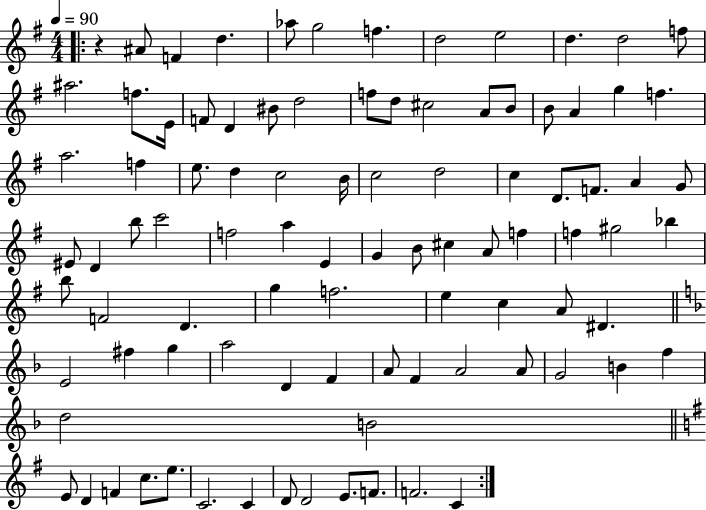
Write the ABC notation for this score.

X:1
T:
M:4/4
L:1/8
Q:1/4=90
K:G
|: z2 ^A =F2 d3 | _a g4 =f3 | d4 e4 | d3 d4 =f |
^a6 =f3/2 E/2 | =F D2 ^B d4 | =f d ^c4 A B | B A2 g2 =f3 |
a6 =f2 | e3/2 d2 c4 B/2 | c4 d4 | c2 D3/2 =F3/2 A2 G |
^E D2 b c'4 | =f4 a2 E2 | G2 B ^c2 A =f2 | =f2 ^g4 _b2 |
b =F4 D3 | g2 =f6 | e2 c2 A ^D3 ||
K:Dm
E4 ^f2 g2 | a4 D2 F2 | A F2 A4 A | G4 =B2 f2 |
d4 =B4 ||
K:G
E D2 =F2 c3/2 e3/2 | C6 C2 | D D4 E3/2 =F3/2 | =F6 C2 :|